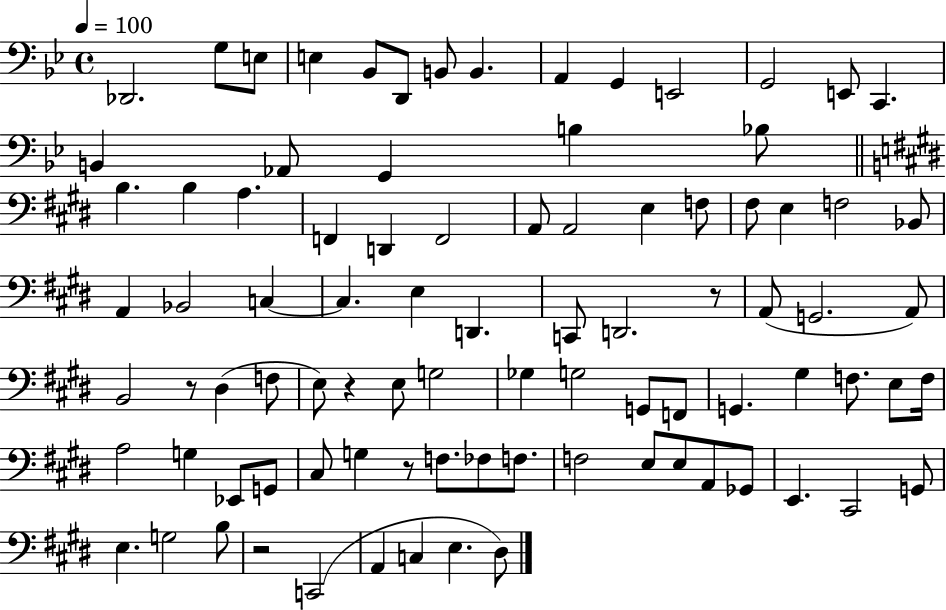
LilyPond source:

{
  \clef bass
  \time 4/4
  \defaultTimeSignature
  \key bes \major
  \tempo 4 = 100
  des,2. g8 e8 | e4 bes,8 d,8 b,8 b,4. | a,4 g,4 e,2 | g,2 e,8 c,4. | \break b,4 aes,8 g,4 b4 bes8 | \bar "||" \break \key e \major b4. b4 a4. | f,4 d,4 f,2 | a,8 a,2 e4 f8 | fis8 e4 f2 bes,8 | \break a,4 bes,2 c4~ | c4. e4 d,4. | c,8 d,2. r8 | a,8( g,2. a,8) | \break b,2 r8 dis4( f8 | e8) r4 e8 g2 | ges4 g2 g,8 f,8 | g,4. gis4 f8. e8 f16 | \break a2 g4 ees,8 g,8 | cis8 g4 r8 f8. fes8 f8. | f2 e8 e8 a,8 ges,8 | e,4. cis,2 g,8 | \break e4. g2 b8 | r2 c,2( | a,4 c4 e4. dis8) | \bar "|."
}